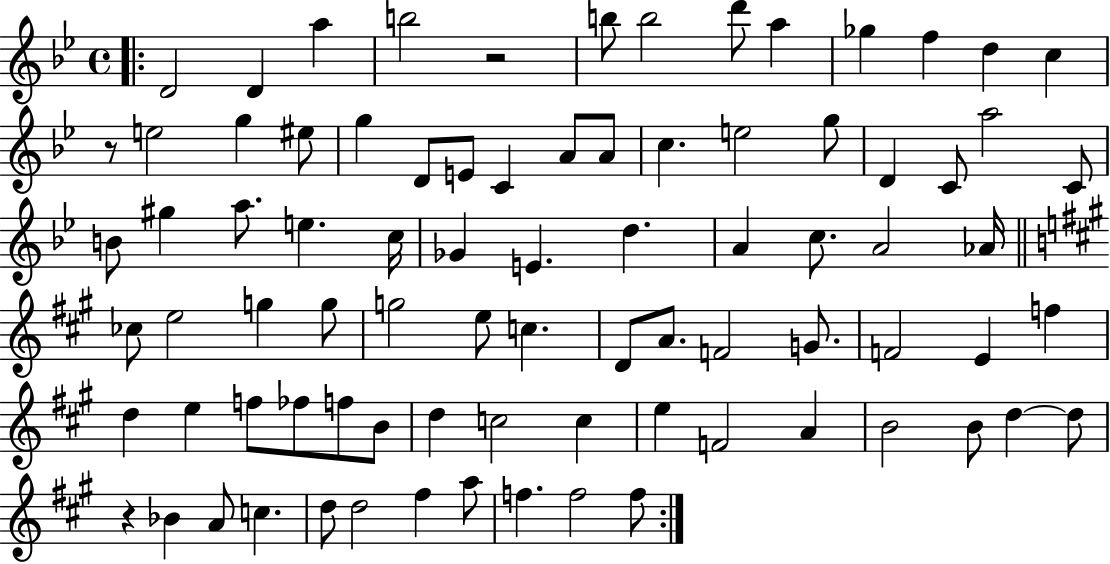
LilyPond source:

{
  \clef treble
  \time 4/4
  \defaultTimeSignature
  \key bes \major
  \repeat volta 2 { \bar ".|:" d'2 d'4 a''4 | b''2 r2 | b''8 b''2 d'''8 a''4 | ges''4 f''4 d''4 c''4 | \break r8 e''2 g''4 eis''8 | g''4 d'8 e'8 c'4 a'8 a'8 | c''4. e''2 g''8 | d'4 c'8 a''2 c'8 | \break b'8 gis''4 a''8. e''4. c''16 | ges'4 e'4. d''4. | a'4 c''8. a'2 aes'16 | \bar "||" \break \key a \major ces''8 e''2 g''4 g''8 | g''2 e''8 c''4. | d'8 a'8. f'2 g'8. | f'2 e'4 f''4 | \break d''4 e''4 f''8 fes''8 f''8 b'8 | d''4 c''2 c''4 | e''4 f'2 a'4 | b'2 b'8 d''4~ d''8 | \break r4 bes'4 a'8 c''4. | d''8 d''2 fis''4 a''8 | f''4. f''2 f''8 | }
}